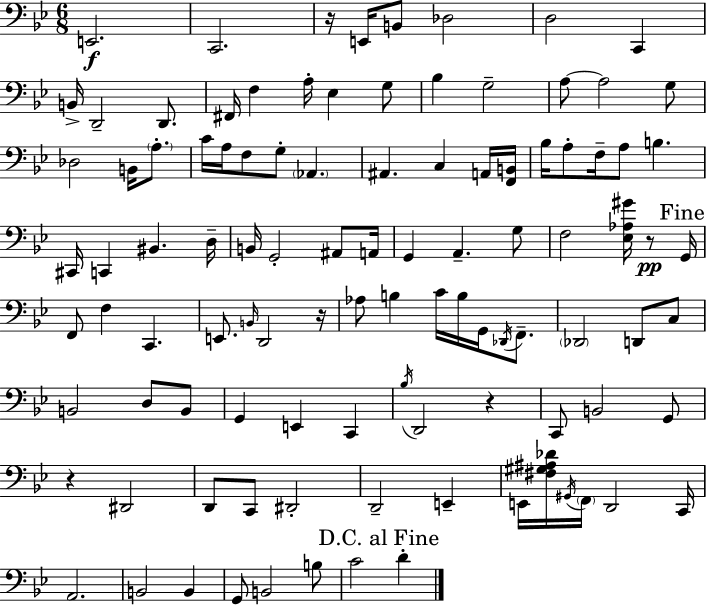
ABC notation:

X:1
T:
M:6/8
L:1/8
K:Gm clef=bass
!f!=E,,6 | C,,6 | z/2 =E,,/2 =B,, _D,4 | D,4 C,,2 |
!accent!=B,,/2 !tenuto!D,,4 D,,3/2 | ^F,,/2 =F,2 .A,/2 E,2 G, | B,2 !tenuto!G,4 | A,- A,4 G, |
_D,4 =B,,/2 .A,3/2 | C/2 A,/2 F, .G, _A,,3 | ^A,,3 C,2 =A,,/2 [F,,=B,,]/2 | B,/2 .A, !tenuto!F,/2 A, =B,3 |
^C,,/2 =C,,2 ^B,,3 !tenuto!D,/2 | =B,,/2 .G,,4 ^A,, =A,,/2 | G,,2 !tenuto!A,,3 G, | F,4 [E,_A,^G]/2 !pp!z =G,,/2 "^Fine"|
F,, F,2 C,,3 | =E,,3/2 {=B,,/2} D,,4 z/2 | _A, =B,2 C/2 =B,/2 G,,/2 {/_D,,/2} !tenuto!F,,3/2 | _D,,4 =D,, C, |
=B,,4 D, =B,, | G,,2 =E,,2 C,,2 | {/B,/2} D,,4 z2 | C,, =B,,4 G,, |
z2 ^D,,4 | D,, C,, .^D,,4 | !tenuto!D,,4 !tenuto!=E,,2 | =E,,/2 [^F,^G,^A,_D]/2 {/^G,,/2} =F,,/2 =D,,4 C,,/2 |
A,,6 | =B,,4 =B,,2 | G,, =B,,4 =B, | C4 .D2 "^D.C. al Fine"|]